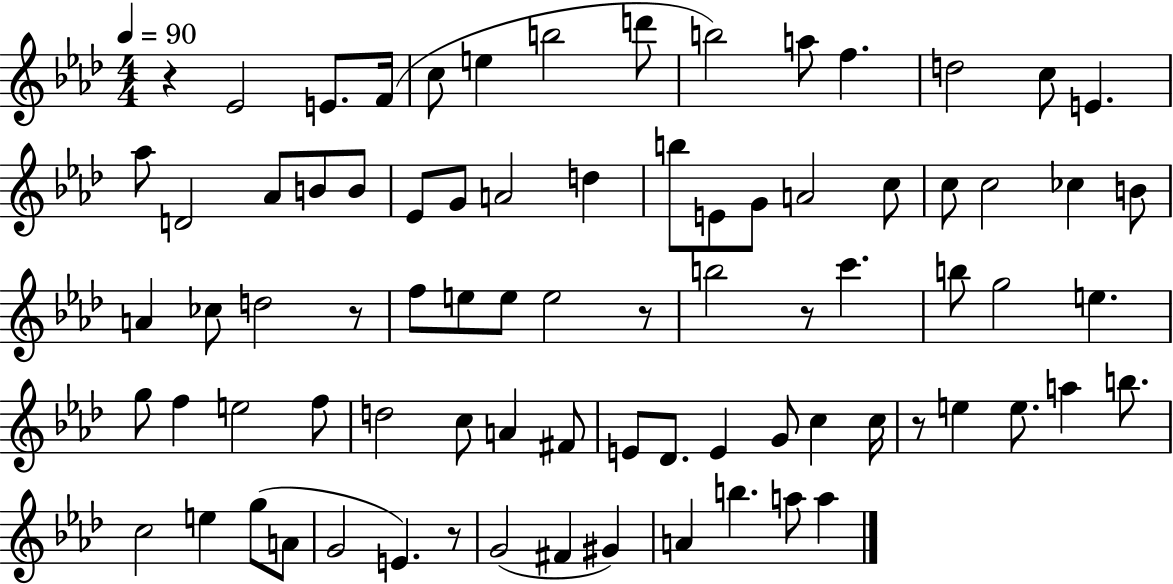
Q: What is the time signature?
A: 4/4